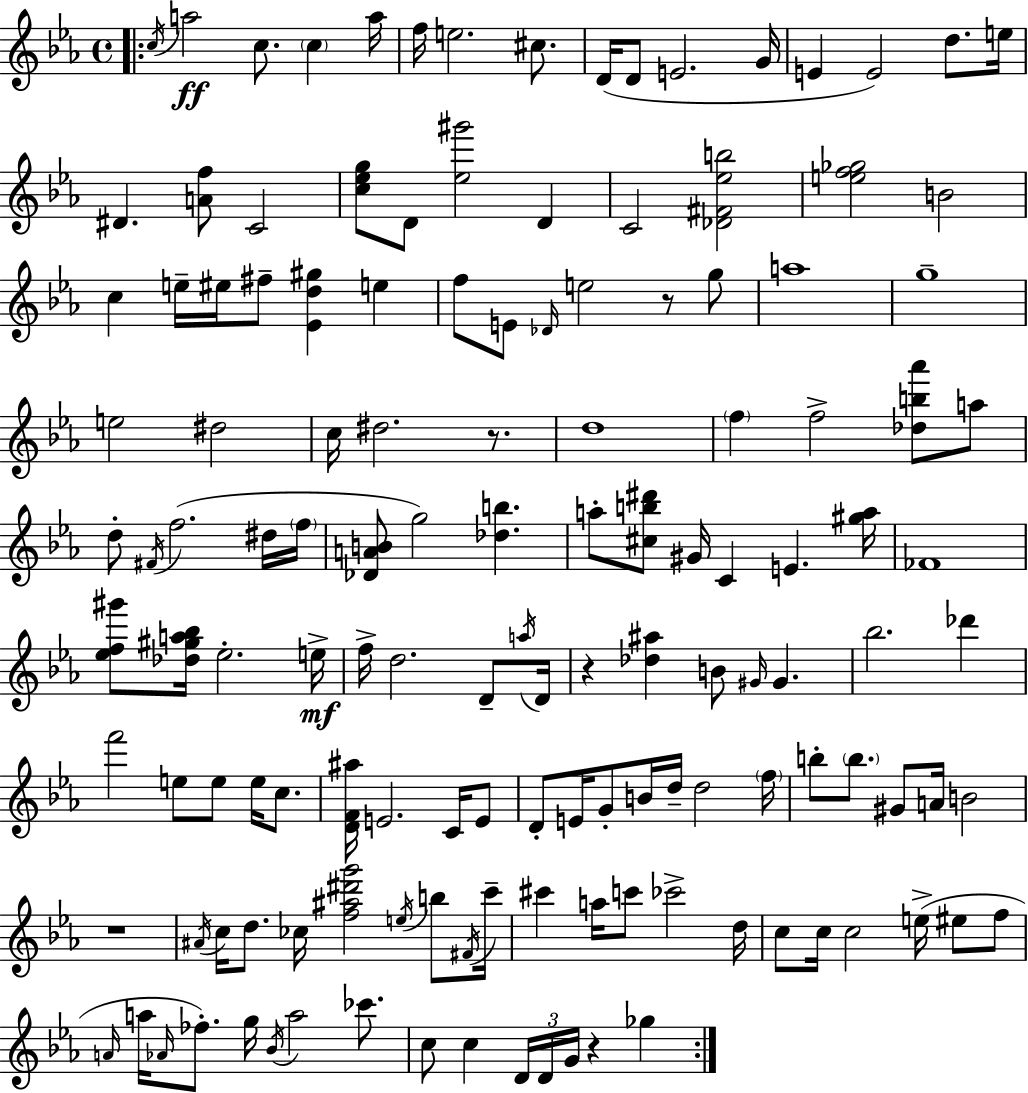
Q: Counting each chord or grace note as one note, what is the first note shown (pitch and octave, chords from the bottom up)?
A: C5